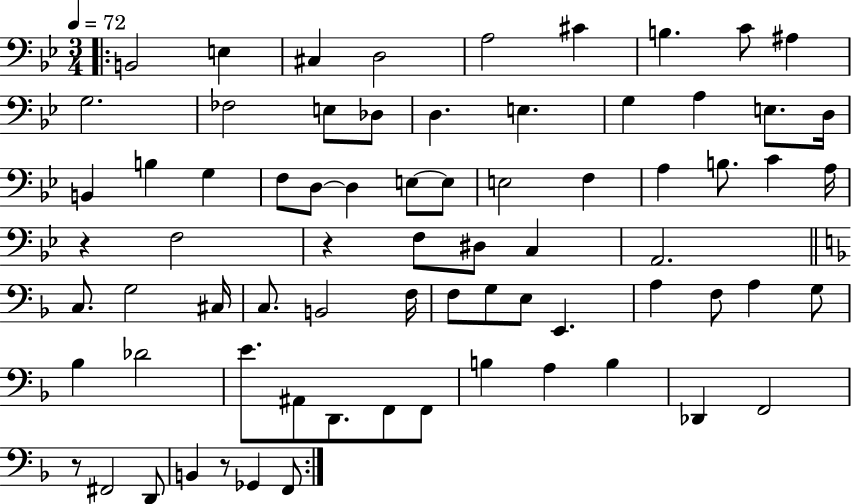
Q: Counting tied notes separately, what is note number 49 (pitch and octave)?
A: A3